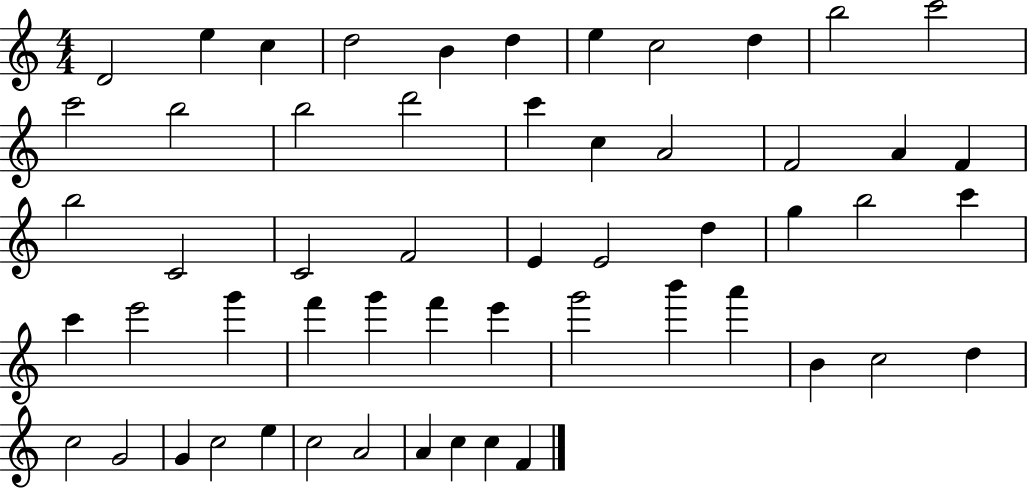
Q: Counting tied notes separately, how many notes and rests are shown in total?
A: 55